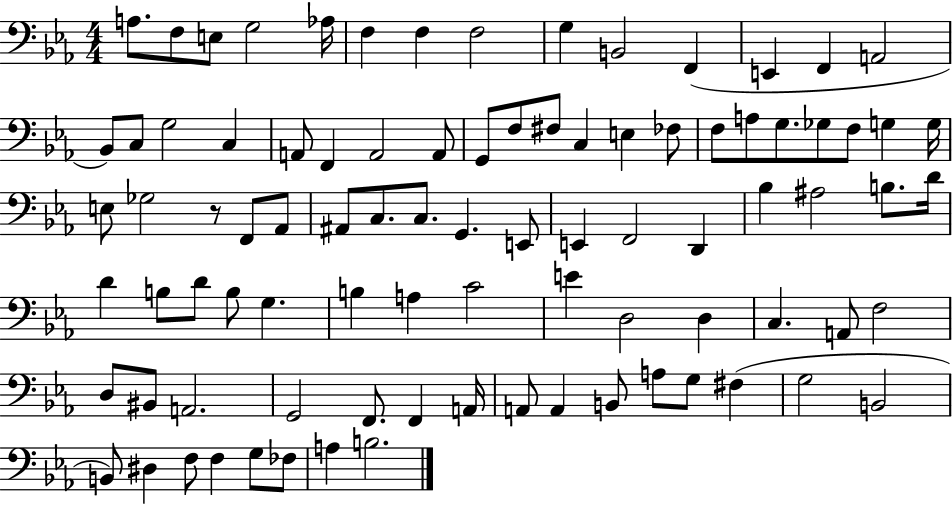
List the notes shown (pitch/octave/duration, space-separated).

A3/e. F3/e E3/e G3/h Ab3/s F3/q F3/q F3/h G3/q B2/h F2/q E2/q F2/q A2/h Bb2/e C3/e G3/h C3/q A2/e F2/q A2/h A2/e G2/e F3/e F#3/e C3/q E3/q Fb3/e F3/e A3/e G3/e. Gb3/e F3/e G3/q G3/s E3/e Gb3/h R/e F2/e Ab2/e A#2/e C3/e. C3/e. G2/q. E2/e E2/q F2/h D2/q Bb3/q A#3/h B3/e. D4/s D4/q B3/e D4/e B3/e G3/q. B3/q A3/q C4/h E4/q D3/h D3/q C3/q. A2/e F3/h D3/e B#2/e A2/h. G2/h F2/e. F2/q A2/s A2/e A2/q B2/e A3/e G3/e F#3/q G3/h B2/h B2/e D#3/q F3/e F3/q G3/e Fb3/e A3/q B3/h.